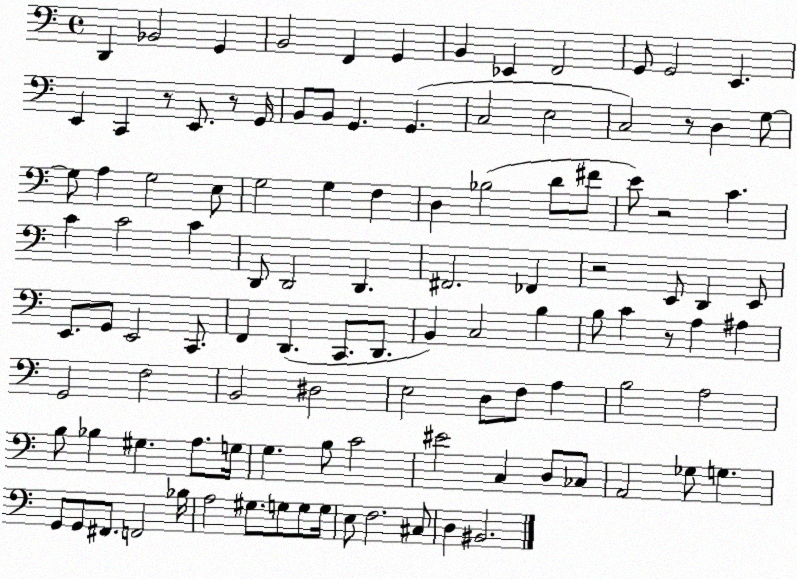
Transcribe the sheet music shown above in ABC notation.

X:1
T:
M:C
L:1/8
K:C clef=bass
D,,2 _B,,4 G,,2 | B,,4 F,,2 G,,2 | B,,2 _E,,2 F,,4 | G,, G,,4 E,,3 |
E,,2 C,,2 z E,,3/2 z G,,/2 | B,, B,, G,,3 (G,,3 | C,4 E,4 | C,4) z D,2 G,- |
G, A,2 G,4 E, | G,4 G,2 F,2 | D,2 (_B,4 D ^F | E) z4 C3 |
C2 C4 C2 | D,, D,,4 D,,3 | ^F,,6 _F,,2 | z4 E,, D,,2 E,, |
E,,3/2 G,, E,,4 C,,3/2 | F,,2 (D,,3 C,,3/2 D,,3/2 | B,,2) C,4 B,2 | B, C2 z A,2 ^A,2 |
G,,4 F,4 | B,,4 ^D,4 | E,4 D, F, A,2 | B,4 A,4 |
B, _B,2 ^G,3 A,3/2 =G,/2 | G,3 B, C4 | ^E4 C,2 D, _C, | A,,4 _G, =G,3 |
G,, G,, ^F,,3/2 =F,,4 _B,/2 | A,4 ^G,3/2 =G, =G, =G,/2 | E, F,6 ^C, | D,2 ^B,,6 |]